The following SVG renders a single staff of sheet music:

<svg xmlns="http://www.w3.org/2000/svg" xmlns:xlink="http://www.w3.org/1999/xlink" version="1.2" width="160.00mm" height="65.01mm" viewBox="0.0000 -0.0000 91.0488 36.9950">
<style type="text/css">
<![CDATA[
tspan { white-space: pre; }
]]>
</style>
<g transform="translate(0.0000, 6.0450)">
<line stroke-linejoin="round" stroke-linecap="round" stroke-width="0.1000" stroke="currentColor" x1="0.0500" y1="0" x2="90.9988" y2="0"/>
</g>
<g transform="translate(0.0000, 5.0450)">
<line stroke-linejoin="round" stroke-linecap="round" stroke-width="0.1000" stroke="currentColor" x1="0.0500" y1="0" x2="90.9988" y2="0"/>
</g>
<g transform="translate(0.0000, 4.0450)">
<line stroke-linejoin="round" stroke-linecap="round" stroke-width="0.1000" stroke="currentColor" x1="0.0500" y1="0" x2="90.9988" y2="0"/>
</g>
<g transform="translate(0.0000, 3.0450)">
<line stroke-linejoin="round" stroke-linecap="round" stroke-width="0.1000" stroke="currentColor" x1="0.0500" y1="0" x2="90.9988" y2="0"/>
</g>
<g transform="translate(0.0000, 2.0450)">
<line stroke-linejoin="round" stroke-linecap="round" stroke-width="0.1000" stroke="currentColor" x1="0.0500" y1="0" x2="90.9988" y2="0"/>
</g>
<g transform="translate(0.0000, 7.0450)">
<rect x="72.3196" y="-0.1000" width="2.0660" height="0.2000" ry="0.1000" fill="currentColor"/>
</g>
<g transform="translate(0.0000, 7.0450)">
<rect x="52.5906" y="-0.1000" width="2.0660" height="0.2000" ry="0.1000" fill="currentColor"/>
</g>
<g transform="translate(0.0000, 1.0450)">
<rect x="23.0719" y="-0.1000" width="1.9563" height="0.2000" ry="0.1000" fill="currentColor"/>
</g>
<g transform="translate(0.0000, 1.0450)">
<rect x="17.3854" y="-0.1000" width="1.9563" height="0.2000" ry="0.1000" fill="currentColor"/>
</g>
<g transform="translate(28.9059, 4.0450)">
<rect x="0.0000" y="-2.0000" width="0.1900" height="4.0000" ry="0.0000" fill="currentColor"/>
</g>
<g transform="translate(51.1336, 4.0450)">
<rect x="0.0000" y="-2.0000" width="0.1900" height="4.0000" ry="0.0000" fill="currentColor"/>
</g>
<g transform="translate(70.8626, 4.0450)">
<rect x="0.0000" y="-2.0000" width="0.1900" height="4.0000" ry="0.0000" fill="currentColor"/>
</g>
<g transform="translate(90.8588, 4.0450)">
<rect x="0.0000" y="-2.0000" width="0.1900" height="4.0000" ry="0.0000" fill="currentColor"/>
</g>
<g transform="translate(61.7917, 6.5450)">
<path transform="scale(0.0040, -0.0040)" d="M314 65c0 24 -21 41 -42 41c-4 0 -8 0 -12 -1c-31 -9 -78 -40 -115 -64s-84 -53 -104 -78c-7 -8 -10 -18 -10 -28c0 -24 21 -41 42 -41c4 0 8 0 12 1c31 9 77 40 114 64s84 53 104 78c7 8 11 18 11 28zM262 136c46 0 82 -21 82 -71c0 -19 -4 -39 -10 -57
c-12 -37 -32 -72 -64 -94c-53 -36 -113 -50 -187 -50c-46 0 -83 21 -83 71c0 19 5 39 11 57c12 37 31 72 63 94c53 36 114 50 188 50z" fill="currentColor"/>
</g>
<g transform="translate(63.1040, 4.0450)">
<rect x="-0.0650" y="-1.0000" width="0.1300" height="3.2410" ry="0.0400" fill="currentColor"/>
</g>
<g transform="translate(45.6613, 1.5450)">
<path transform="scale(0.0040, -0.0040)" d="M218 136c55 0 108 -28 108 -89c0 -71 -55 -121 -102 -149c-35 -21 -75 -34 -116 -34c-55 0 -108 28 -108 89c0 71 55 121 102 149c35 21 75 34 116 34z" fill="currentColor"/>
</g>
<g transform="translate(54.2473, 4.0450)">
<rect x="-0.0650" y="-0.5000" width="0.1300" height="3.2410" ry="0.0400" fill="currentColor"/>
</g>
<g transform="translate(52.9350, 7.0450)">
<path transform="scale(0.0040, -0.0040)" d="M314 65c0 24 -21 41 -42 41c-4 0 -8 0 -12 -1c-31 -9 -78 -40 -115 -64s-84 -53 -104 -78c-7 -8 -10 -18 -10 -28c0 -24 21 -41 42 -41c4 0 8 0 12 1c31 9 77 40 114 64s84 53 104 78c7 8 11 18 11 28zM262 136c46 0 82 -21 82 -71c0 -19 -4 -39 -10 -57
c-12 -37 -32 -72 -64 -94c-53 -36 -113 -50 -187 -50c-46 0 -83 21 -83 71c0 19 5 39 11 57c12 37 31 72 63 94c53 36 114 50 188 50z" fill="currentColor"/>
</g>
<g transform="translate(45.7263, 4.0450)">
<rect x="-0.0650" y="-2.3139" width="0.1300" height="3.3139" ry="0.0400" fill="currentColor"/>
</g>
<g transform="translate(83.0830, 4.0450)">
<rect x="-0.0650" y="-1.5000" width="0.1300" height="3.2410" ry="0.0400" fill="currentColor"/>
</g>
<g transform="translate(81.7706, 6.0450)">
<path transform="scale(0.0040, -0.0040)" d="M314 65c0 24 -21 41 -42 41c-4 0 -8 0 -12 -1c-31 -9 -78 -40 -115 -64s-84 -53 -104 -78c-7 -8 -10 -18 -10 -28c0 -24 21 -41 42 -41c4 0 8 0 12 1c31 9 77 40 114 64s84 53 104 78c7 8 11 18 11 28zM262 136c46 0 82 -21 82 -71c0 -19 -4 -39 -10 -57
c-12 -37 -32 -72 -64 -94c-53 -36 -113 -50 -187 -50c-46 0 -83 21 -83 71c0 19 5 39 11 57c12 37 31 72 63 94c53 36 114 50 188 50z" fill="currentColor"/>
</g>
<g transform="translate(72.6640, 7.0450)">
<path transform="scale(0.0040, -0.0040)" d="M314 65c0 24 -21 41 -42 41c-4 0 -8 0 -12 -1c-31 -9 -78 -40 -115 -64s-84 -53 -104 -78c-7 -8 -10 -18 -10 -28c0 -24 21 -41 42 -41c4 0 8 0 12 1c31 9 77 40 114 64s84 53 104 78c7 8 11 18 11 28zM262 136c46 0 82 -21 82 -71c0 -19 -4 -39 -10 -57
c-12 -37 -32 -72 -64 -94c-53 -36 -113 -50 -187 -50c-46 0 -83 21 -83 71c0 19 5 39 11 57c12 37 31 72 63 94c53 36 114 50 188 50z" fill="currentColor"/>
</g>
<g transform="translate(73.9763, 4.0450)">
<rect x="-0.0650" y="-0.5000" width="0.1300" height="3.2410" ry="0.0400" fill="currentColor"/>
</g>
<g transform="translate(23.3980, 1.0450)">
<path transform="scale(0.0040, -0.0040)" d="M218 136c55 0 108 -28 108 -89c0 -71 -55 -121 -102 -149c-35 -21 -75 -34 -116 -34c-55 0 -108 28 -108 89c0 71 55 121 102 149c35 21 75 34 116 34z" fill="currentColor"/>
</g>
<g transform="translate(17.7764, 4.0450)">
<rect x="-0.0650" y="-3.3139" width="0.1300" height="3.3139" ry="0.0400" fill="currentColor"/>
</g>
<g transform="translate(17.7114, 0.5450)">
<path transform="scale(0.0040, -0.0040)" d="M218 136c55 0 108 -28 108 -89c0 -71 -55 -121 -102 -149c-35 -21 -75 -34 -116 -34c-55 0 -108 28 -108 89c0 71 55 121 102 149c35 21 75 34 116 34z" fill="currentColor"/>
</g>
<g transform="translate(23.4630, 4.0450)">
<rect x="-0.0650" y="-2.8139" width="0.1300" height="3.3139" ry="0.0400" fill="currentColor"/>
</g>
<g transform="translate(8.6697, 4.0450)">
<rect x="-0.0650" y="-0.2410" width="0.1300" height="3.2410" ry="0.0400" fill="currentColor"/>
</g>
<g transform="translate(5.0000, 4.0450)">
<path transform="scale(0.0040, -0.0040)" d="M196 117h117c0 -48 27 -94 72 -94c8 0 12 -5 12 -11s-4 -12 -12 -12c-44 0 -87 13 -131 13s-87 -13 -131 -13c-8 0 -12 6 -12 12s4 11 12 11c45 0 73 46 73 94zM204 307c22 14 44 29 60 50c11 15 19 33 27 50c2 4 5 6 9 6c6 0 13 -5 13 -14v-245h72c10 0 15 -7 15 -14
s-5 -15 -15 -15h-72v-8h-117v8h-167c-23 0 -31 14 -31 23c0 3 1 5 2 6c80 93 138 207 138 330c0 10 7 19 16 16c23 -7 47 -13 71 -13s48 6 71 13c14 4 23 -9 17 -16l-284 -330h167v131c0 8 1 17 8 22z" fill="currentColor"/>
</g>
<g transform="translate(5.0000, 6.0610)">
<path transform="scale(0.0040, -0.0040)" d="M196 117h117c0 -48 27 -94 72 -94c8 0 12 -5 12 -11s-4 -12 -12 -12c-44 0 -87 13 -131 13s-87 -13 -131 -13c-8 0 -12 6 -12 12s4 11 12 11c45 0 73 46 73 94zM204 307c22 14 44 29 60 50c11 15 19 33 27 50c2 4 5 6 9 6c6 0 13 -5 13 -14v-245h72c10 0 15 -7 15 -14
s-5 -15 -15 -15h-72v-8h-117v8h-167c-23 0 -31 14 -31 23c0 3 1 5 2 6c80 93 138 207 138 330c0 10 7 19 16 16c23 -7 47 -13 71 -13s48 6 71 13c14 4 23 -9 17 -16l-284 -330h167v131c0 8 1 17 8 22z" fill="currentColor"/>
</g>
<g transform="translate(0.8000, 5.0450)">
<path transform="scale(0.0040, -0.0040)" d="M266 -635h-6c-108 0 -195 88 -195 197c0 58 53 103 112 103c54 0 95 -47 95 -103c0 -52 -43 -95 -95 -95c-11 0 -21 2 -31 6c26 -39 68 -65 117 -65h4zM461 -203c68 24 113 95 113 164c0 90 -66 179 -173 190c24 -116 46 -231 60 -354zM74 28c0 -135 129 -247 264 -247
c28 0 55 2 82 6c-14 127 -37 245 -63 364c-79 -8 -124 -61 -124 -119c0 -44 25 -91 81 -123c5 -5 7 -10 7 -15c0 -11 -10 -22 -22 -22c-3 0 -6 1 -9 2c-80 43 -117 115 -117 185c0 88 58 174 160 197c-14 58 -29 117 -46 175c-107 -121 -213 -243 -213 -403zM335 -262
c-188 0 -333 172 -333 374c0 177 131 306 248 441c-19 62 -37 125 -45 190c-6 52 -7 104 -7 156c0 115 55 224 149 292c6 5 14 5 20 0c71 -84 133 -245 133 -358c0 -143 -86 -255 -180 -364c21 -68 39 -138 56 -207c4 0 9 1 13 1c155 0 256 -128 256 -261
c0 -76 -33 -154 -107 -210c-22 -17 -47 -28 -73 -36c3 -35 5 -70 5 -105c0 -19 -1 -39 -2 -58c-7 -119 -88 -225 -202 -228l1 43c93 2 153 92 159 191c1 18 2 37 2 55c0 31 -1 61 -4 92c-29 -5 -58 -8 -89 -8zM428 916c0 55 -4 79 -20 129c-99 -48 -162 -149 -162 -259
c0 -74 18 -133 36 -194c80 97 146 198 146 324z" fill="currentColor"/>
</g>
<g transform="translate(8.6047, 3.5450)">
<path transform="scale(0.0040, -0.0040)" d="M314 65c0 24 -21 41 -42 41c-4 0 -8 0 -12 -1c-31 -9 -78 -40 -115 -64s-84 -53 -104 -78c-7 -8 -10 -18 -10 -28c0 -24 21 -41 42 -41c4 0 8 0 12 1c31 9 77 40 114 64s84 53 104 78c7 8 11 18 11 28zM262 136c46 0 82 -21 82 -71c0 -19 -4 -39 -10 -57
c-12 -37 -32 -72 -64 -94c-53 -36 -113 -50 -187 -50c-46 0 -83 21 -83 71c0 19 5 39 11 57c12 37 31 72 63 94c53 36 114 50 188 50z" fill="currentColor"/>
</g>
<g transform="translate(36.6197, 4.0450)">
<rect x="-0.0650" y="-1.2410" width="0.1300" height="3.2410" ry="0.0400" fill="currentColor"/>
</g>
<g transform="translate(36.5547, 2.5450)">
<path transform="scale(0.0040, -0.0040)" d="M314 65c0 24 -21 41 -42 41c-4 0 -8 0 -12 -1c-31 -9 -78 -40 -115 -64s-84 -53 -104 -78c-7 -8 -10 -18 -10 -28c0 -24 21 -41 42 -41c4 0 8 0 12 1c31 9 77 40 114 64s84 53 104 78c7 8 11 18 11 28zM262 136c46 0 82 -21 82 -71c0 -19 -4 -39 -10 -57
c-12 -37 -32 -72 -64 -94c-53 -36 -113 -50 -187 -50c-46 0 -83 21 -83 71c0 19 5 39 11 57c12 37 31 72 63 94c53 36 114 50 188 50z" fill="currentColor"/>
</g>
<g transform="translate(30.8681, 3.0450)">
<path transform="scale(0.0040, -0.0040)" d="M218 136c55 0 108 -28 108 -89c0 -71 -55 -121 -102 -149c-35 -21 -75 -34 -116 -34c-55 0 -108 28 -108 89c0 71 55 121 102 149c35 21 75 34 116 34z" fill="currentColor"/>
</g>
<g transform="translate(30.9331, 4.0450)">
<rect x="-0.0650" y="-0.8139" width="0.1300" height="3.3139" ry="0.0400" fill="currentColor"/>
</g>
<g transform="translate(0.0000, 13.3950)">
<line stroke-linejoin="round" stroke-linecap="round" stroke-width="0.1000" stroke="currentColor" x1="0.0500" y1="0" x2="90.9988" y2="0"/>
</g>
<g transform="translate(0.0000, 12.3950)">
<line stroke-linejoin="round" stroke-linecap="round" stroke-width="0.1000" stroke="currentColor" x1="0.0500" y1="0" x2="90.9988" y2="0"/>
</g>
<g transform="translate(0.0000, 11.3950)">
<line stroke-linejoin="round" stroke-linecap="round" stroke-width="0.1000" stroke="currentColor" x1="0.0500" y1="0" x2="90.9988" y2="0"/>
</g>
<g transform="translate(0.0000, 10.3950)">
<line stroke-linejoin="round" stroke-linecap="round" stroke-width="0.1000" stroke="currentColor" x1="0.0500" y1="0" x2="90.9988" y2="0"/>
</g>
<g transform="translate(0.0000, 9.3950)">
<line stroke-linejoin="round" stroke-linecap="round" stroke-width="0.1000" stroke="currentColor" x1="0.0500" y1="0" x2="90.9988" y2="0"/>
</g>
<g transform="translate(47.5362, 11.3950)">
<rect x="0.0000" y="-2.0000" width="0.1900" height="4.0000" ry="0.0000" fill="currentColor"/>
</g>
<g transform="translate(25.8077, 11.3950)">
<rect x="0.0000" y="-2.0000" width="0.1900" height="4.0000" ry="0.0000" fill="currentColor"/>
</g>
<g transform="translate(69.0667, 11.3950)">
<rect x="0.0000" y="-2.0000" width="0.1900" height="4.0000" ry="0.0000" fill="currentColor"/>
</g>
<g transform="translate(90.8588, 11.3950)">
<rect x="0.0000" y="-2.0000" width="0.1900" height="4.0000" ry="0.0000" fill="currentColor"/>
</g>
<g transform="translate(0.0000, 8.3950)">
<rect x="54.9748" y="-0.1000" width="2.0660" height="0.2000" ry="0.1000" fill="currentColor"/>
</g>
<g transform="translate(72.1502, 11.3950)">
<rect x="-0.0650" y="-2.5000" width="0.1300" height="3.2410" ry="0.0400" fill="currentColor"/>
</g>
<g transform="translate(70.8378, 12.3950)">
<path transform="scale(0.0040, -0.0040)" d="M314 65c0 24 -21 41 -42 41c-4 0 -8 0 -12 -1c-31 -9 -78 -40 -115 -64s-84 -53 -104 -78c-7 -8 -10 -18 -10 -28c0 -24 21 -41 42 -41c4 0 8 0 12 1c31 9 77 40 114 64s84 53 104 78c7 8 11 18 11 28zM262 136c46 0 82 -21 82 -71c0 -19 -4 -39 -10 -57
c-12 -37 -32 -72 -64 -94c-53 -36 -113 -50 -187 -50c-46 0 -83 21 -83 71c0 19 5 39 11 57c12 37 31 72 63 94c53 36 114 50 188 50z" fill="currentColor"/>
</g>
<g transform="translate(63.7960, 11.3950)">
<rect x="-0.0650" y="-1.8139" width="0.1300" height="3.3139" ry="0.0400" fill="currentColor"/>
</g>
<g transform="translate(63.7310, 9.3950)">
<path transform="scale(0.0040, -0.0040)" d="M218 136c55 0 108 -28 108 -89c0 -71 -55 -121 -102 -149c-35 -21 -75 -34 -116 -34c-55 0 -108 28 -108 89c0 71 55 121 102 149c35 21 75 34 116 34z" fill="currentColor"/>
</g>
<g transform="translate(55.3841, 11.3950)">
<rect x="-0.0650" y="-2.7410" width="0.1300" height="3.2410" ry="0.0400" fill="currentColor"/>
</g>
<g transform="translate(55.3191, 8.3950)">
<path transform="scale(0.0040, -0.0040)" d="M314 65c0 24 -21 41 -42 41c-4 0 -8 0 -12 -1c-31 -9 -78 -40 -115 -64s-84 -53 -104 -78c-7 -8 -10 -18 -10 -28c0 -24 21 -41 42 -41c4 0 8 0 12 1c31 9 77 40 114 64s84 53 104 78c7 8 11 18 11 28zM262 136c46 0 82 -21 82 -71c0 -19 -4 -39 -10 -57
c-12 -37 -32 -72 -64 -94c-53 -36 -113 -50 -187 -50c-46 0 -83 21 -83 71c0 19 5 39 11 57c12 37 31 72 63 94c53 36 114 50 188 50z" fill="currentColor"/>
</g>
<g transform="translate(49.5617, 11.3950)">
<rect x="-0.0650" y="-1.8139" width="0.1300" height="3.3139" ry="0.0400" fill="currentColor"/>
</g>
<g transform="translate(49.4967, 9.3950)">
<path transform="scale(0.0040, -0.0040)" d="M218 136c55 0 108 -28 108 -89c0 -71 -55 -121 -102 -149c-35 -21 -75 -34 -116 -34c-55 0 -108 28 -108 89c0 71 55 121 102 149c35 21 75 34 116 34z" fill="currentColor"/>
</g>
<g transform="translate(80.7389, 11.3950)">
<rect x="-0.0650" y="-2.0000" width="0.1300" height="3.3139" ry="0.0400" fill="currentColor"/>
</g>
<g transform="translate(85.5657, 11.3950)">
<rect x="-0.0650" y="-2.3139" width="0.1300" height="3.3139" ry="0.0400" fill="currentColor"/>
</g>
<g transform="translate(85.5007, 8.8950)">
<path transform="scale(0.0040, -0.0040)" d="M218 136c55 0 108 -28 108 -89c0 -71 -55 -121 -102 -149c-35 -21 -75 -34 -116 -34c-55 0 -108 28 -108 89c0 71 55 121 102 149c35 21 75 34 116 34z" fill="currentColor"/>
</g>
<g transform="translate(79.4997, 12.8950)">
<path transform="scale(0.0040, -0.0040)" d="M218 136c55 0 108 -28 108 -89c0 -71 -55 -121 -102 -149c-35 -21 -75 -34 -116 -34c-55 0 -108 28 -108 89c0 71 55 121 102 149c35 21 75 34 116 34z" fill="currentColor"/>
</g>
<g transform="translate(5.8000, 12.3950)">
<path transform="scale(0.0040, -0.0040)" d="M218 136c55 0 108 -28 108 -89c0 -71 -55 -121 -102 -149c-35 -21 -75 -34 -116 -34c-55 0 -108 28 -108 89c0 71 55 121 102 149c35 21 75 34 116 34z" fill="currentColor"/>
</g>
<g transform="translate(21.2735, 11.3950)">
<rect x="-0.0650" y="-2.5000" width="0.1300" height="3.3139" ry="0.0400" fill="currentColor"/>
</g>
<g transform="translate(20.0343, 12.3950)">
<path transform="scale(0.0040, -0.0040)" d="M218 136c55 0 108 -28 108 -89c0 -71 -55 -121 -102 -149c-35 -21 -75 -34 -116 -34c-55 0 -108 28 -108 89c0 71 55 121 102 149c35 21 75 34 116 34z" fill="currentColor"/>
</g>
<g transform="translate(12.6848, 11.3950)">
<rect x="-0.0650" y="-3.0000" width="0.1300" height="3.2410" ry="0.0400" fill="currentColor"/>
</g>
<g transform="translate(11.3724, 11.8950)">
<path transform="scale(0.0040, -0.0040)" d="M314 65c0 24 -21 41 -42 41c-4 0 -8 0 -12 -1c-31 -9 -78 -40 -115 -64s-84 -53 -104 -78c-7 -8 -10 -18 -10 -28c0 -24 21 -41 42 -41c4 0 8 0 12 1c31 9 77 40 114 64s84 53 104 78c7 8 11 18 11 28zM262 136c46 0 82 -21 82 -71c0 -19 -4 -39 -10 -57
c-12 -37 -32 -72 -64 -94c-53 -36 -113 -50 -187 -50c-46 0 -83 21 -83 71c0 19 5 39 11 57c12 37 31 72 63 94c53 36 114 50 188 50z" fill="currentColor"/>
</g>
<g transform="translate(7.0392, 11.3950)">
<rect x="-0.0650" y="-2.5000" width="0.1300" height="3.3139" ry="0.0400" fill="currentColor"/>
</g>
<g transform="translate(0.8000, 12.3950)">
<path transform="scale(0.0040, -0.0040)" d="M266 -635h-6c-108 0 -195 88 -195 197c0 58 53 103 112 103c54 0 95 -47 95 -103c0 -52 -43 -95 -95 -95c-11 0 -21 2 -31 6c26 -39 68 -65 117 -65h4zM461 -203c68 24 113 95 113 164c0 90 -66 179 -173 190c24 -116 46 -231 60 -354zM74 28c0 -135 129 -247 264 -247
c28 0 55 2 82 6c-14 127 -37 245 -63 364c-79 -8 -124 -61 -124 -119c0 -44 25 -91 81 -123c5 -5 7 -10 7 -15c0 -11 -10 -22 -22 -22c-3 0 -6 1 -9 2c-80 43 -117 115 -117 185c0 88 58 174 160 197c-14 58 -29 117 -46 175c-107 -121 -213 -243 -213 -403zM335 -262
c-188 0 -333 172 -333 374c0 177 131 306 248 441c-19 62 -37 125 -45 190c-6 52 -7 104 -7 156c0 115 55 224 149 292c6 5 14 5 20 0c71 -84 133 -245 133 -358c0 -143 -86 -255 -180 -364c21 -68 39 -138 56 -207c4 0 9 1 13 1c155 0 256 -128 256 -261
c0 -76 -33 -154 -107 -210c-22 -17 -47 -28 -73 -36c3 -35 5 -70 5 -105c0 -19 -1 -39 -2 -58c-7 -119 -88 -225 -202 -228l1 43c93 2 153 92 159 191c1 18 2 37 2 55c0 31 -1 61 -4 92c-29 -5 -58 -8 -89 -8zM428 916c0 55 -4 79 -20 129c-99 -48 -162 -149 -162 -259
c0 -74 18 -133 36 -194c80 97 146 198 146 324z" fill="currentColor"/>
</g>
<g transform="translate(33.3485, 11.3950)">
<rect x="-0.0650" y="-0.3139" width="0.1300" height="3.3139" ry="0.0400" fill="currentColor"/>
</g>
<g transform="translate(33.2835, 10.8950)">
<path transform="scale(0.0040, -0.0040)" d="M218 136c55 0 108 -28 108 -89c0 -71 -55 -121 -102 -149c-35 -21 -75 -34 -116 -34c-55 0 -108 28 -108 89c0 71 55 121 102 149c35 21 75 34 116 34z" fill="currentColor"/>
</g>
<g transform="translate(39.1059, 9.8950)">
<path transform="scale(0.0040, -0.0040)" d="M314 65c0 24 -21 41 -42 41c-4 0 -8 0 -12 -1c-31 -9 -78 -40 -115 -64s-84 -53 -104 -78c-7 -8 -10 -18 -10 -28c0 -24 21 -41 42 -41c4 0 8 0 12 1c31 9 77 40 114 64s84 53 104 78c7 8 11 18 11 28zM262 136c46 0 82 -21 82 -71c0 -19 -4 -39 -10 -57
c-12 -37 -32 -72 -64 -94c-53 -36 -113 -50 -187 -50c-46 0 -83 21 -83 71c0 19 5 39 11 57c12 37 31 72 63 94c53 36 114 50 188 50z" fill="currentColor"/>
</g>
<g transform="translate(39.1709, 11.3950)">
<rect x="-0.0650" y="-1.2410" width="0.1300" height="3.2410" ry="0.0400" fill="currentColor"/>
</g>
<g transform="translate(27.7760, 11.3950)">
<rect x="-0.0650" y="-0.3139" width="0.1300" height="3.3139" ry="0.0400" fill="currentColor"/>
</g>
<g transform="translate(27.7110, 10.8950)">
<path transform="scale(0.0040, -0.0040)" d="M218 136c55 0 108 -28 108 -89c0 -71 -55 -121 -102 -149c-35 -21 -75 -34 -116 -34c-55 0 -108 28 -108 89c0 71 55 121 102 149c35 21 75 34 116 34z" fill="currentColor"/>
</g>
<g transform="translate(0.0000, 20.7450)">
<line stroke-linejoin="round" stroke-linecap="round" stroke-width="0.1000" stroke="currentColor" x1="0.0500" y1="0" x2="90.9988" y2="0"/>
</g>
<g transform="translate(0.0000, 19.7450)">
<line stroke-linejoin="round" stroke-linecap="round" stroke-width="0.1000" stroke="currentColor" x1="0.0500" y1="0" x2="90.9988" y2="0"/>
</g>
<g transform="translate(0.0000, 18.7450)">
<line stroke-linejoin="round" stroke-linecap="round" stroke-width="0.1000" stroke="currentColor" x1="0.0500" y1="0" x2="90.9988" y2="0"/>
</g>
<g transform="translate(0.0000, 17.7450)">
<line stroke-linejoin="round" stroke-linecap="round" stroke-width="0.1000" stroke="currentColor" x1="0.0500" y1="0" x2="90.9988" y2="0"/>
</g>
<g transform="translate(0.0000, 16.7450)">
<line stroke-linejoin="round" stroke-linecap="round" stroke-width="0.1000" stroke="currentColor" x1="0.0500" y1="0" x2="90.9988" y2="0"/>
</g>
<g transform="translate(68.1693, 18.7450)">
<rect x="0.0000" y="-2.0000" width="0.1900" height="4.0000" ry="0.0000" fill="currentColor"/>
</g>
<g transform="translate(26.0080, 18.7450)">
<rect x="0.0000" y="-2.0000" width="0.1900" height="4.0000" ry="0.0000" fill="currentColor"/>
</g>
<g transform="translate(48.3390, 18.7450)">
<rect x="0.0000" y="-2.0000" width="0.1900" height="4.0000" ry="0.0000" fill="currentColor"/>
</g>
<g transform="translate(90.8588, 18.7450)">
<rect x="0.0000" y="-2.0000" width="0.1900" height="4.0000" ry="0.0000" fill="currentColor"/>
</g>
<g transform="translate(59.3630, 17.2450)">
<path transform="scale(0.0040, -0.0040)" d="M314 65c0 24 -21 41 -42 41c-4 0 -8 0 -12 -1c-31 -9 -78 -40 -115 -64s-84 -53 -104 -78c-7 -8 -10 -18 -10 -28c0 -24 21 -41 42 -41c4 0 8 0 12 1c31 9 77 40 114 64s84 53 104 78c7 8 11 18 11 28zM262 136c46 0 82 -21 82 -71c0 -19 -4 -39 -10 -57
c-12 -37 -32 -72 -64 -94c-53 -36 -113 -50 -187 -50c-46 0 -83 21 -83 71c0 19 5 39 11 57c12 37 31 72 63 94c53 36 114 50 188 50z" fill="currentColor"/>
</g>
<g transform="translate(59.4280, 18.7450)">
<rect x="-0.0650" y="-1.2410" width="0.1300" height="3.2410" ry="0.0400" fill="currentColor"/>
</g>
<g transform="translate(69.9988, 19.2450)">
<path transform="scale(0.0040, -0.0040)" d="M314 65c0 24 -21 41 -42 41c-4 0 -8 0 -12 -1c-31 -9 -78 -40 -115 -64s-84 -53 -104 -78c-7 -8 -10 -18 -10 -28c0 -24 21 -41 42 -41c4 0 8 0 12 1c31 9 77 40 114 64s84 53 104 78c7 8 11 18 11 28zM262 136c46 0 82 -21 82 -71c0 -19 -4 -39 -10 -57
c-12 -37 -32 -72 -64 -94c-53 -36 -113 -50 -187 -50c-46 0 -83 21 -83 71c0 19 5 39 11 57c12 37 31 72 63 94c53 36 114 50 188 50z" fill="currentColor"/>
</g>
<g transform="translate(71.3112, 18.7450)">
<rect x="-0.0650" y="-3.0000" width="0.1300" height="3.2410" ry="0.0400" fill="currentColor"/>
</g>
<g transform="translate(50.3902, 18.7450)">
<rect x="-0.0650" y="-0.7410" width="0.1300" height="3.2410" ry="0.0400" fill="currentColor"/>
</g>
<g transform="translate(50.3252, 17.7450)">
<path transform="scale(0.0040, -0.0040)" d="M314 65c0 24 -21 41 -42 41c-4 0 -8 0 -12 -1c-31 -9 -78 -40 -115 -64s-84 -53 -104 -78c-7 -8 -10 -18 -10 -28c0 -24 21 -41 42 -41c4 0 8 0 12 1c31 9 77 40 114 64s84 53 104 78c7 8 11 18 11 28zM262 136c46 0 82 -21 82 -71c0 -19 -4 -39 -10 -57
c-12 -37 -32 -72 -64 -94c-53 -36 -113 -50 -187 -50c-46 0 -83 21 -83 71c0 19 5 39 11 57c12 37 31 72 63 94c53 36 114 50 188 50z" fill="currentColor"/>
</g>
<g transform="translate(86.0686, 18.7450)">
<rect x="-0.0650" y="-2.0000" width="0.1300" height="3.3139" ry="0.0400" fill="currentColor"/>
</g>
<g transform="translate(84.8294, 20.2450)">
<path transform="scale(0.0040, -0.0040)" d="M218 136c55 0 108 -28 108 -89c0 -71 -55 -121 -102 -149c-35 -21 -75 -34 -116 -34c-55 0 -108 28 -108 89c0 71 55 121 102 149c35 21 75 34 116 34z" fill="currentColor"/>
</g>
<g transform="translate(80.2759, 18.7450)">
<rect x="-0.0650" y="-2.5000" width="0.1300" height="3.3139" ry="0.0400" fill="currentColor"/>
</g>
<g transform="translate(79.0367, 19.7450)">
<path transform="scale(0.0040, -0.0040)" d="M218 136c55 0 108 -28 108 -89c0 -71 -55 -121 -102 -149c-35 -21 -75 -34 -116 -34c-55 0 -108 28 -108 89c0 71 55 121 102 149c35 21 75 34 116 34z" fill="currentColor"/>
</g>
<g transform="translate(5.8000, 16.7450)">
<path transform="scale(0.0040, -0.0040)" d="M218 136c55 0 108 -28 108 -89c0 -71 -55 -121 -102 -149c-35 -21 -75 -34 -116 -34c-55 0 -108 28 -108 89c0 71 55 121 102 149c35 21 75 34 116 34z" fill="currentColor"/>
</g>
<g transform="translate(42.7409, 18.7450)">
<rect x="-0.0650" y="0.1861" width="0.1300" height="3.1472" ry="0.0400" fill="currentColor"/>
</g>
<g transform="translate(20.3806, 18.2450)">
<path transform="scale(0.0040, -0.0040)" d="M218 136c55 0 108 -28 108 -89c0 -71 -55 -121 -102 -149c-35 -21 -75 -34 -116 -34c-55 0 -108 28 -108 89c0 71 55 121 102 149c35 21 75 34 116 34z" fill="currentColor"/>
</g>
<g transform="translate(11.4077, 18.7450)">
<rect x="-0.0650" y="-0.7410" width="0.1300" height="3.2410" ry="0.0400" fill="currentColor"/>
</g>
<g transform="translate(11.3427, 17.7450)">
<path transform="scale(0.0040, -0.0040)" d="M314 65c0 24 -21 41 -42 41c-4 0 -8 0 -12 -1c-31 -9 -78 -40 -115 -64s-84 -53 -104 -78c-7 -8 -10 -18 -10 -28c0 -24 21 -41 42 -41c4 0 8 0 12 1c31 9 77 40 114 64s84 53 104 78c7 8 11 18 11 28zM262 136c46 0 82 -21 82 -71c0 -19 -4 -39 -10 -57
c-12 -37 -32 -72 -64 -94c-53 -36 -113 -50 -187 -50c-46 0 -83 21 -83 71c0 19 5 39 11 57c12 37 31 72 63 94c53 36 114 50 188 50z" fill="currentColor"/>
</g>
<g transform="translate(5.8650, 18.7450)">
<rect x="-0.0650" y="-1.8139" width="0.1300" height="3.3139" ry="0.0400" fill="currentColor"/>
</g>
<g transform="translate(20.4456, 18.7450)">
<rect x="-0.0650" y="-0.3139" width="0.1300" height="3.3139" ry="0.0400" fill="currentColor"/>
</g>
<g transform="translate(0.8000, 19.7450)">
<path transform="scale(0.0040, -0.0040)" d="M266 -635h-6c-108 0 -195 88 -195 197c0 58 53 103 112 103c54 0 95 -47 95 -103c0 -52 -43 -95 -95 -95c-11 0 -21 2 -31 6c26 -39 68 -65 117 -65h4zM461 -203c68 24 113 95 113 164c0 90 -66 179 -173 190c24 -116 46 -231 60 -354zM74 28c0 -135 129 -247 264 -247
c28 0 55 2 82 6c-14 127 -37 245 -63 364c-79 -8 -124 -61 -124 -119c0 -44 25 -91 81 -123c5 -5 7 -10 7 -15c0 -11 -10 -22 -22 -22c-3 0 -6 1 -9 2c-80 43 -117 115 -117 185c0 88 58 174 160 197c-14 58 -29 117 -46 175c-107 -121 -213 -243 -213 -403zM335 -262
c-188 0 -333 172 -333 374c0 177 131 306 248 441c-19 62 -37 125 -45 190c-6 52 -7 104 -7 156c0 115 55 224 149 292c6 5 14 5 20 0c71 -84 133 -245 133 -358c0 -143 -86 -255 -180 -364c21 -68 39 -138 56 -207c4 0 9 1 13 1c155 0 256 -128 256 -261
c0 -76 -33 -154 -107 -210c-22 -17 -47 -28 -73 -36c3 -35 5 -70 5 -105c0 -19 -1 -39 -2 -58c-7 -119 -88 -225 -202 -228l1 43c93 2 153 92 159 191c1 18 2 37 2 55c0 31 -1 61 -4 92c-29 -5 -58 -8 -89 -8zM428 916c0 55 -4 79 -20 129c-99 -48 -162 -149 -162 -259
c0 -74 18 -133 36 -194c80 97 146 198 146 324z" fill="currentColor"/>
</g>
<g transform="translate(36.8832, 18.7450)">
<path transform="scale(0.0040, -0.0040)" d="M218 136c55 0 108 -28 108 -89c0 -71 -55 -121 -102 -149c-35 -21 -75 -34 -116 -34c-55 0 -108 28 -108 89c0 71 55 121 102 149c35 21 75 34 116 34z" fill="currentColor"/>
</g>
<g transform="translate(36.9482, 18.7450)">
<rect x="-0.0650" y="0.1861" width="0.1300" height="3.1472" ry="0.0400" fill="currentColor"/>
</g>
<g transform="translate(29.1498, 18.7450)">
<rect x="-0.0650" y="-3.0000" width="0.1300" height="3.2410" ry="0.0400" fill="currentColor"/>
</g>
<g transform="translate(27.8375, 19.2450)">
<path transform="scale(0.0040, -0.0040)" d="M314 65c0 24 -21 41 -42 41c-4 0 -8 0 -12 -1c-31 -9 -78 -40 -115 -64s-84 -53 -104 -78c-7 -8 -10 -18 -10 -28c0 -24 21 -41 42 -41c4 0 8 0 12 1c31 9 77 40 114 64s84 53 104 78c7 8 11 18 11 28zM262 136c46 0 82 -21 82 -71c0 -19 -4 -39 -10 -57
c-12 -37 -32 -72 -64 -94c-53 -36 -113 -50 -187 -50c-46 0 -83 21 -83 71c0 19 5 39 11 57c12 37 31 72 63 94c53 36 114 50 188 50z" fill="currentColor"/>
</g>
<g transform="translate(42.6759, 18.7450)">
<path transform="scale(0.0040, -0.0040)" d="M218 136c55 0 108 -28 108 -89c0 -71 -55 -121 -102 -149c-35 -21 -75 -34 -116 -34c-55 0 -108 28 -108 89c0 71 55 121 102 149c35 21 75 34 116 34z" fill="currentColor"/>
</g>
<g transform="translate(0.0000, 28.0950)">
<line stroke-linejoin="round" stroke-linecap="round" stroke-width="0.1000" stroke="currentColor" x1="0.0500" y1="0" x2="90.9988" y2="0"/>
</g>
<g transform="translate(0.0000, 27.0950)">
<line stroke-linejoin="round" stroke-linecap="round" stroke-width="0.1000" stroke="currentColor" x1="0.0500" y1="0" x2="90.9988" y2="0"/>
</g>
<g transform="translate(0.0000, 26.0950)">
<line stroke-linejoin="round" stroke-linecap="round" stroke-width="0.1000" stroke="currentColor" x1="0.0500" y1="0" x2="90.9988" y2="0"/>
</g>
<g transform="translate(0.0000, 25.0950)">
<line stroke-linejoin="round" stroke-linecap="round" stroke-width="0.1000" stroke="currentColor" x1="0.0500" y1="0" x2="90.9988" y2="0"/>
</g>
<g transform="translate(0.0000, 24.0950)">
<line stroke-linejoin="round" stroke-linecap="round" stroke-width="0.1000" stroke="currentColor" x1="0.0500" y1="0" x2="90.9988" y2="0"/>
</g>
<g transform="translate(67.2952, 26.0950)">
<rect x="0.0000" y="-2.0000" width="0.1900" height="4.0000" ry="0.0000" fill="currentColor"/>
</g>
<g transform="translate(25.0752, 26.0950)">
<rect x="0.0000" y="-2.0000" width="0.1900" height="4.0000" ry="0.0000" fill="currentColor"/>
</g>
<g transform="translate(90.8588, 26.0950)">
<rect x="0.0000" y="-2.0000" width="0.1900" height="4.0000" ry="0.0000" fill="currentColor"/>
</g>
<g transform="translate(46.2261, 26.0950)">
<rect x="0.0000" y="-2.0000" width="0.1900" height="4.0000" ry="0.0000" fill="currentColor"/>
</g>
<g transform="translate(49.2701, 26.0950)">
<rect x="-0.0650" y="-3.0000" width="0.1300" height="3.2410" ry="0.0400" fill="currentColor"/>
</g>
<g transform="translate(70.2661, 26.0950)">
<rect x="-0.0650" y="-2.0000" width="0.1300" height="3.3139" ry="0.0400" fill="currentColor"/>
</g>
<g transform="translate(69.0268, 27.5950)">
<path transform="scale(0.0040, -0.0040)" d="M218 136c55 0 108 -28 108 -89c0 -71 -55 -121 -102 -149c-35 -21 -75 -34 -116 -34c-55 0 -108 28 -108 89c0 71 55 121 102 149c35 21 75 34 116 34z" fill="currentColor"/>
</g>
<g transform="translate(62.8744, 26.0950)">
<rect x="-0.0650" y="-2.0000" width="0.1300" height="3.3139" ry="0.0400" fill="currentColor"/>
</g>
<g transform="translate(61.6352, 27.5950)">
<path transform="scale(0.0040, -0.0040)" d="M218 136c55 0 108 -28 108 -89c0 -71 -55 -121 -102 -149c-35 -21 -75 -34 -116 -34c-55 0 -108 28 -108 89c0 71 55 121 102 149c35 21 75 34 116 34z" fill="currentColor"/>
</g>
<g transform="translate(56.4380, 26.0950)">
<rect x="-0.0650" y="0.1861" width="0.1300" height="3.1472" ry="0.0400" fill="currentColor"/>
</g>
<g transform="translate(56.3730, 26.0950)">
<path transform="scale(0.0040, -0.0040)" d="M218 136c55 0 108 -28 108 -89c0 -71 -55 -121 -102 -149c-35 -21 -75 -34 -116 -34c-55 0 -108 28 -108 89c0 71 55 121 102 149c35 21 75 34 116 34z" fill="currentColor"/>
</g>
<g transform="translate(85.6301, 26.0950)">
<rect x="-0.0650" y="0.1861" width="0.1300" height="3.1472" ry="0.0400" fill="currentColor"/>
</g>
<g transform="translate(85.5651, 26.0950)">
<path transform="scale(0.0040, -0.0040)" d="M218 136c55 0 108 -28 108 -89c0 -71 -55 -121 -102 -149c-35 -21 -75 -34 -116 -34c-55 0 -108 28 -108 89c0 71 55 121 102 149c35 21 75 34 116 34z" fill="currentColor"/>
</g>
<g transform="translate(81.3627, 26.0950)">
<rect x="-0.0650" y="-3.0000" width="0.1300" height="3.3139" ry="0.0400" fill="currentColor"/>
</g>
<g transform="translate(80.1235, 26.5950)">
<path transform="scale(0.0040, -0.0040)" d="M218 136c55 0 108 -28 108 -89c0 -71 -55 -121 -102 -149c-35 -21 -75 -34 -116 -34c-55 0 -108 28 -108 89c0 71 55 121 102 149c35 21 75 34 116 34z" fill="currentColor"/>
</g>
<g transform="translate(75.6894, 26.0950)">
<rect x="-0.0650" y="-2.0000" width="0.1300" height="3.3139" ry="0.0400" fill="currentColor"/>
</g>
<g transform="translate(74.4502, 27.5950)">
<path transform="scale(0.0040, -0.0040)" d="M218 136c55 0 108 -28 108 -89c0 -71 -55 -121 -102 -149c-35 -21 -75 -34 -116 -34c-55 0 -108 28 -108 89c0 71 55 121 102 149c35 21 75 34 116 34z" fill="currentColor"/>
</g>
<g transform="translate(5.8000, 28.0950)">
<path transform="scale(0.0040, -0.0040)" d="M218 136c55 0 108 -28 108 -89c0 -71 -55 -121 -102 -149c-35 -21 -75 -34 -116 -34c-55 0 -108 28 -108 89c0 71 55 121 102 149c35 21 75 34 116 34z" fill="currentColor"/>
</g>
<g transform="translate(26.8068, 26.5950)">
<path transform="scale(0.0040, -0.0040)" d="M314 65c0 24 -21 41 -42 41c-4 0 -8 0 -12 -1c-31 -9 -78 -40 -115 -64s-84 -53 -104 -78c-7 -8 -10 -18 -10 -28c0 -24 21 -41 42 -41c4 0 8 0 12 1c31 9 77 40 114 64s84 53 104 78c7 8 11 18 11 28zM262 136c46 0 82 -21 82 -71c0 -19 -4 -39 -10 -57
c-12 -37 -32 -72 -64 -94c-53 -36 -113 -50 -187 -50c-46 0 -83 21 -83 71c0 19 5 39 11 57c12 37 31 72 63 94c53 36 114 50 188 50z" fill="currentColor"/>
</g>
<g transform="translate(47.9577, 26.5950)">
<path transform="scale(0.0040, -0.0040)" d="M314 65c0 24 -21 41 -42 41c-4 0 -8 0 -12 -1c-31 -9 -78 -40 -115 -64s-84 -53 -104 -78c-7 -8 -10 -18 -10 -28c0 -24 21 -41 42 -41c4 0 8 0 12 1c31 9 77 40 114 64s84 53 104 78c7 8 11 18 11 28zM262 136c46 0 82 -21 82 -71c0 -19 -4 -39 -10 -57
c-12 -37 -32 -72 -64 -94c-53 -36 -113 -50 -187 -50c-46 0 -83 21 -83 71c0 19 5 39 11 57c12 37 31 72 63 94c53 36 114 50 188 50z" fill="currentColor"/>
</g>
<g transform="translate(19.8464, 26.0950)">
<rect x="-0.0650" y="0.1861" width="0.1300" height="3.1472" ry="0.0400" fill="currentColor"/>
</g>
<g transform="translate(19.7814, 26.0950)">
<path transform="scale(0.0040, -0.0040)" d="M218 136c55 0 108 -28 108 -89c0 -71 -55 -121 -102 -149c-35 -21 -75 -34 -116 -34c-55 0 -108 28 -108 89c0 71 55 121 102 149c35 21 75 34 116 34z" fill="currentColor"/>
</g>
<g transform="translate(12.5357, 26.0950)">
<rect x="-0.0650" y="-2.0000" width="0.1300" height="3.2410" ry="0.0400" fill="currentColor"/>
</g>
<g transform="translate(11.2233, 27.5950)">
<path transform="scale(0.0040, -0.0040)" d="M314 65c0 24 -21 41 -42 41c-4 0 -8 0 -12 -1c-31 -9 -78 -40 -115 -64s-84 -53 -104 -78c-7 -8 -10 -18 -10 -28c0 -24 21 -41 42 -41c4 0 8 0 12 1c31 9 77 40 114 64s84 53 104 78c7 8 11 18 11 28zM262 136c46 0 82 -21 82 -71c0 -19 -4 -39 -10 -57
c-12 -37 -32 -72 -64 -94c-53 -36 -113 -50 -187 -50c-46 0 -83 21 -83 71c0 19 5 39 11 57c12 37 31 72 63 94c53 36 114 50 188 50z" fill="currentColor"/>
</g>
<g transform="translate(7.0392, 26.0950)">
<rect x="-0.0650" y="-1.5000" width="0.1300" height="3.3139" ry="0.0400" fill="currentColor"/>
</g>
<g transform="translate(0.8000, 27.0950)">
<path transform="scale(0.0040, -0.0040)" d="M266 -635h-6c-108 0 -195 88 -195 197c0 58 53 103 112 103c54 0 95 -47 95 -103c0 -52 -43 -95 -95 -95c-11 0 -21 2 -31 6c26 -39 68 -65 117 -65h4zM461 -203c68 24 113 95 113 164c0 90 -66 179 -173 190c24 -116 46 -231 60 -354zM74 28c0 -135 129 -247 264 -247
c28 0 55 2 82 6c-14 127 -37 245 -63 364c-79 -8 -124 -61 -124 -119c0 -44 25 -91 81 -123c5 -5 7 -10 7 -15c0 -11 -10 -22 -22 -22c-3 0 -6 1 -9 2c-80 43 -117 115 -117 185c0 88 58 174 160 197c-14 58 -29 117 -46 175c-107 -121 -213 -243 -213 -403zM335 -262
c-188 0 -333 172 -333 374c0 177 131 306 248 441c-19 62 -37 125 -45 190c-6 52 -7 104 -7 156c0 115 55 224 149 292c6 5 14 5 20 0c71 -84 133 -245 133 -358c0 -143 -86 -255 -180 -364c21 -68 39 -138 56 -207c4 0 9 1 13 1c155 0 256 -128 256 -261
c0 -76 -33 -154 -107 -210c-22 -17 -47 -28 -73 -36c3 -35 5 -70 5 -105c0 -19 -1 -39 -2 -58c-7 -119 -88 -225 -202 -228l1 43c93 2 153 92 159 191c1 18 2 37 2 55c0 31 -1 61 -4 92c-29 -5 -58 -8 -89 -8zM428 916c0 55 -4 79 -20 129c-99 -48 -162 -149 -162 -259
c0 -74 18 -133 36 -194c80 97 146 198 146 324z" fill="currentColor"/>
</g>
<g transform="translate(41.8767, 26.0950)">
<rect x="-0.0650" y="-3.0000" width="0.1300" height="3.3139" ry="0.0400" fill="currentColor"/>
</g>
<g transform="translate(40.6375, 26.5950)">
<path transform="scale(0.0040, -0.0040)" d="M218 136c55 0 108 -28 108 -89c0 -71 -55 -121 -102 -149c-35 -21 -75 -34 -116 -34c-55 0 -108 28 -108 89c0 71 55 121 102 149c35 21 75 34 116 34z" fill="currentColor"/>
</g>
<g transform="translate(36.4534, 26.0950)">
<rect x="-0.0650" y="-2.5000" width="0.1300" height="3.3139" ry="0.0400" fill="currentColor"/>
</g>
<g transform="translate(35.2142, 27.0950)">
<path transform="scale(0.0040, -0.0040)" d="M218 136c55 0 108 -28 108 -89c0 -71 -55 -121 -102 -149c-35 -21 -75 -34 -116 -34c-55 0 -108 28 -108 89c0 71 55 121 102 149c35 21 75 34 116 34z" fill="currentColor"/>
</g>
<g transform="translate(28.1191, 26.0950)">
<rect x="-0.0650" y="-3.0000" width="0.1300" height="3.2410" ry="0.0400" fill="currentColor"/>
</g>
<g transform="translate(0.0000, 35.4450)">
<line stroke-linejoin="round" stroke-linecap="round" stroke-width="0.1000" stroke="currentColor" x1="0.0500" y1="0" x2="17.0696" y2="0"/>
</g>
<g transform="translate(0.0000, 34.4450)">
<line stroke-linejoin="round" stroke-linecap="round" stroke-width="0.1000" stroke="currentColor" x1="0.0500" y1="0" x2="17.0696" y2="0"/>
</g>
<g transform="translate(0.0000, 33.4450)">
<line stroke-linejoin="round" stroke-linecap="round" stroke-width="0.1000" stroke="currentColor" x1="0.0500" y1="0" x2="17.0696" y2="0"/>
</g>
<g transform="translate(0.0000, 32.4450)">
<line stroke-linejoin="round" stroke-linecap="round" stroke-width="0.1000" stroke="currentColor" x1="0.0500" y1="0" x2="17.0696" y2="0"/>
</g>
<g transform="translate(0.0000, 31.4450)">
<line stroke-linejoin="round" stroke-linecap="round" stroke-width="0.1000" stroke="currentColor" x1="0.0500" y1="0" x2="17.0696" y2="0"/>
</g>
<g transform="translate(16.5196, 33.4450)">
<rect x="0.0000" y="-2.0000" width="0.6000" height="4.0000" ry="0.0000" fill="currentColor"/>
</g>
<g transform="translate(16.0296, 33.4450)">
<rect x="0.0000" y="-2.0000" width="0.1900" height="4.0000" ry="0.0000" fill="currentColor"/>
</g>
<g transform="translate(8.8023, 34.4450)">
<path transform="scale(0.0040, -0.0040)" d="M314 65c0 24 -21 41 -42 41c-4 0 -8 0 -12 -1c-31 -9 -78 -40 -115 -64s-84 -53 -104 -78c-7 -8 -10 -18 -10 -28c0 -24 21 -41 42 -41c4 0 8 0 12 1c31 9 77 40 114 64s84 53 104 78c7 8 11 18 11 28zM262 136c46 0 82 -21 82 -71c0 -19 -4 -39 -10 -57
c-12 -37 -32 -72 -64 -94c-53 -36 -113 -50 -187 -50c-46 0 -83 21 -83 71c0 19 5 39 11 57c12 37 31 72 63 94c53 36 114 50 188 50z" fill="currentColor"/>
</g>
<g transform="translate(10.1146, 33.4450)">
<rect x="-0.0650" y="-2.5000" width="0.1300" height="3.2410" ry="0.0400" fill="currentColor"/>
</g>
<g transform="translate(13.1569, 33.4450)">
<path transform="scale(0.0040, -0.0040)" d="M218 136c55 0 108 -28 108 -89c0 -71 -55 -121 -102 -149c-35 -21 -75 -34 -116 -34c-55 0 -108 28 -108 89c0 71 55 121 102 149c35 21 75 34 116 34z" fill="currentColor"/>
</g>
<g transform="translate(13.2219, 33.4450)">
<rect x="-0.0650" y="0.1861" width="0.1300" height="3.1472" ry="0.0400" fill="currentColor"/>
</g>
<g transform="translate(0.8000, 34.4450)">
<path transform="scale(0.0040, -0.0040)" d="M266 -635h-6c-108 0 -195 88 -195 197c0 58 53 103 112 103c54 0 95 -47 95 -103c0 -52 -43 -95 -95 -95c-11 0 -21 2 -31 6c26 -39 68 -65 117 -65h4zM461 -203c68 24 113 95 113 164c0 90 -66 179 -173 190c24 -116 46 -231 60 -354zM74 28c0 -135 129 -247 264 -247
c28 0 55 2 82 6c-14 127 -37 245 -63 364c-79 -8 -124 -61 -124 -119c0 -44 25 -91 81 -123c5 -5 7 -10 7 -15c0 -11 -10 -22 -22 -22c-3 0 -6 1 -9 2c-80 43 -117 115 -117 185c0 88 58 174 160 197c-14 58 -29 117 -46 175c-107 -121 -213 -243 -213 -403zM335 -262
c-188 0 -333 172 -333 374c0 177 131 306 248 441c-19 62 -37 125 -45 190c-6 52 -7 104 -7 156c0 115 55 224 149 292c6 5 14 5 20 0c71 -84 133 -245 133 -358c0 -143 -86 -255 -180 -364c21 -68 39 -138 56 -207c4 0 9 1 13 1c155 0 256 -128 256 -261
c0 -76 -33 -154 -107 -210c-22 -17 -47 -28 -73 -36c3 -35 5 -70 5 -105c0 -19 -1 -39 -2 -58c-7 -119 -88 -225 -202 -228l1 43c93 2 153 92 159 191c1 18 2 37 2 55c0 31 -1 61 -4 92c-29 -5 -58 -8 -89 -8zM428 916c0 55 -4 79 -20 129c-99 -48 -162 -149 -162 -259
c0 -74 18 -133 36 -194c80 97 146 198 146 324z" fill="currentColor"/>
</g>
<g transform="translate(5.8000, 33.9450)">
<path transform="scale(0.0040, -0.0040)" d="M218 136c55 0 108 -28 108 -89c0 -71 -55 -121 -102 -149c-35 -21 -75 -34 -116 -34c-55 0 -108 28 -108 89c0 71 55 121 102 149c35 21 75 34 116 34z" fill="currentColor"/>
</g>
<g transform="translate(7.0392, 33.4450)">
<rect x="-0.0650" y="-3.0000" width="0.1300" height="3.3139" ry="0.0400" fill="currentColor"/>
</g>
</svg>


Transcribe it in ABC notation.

X:1
T:
M:4/4
L:1/8
K:C
c4 b2 a2 | d2 e4 g2 | C4 D4 | C4 E4 |
G2 A4 G2 | c2 c2 e4 | f2 a4 f2 | G4 F2 g2 |
f2 d4 c2 | A4 B2 B2 | d4 e4 | A4 G2 F2 |
E2 F4 B2 | A4 G2 A2 | A4 B2 F2 | F2 F2 A2 B2 |
A2 G4 B2 |]